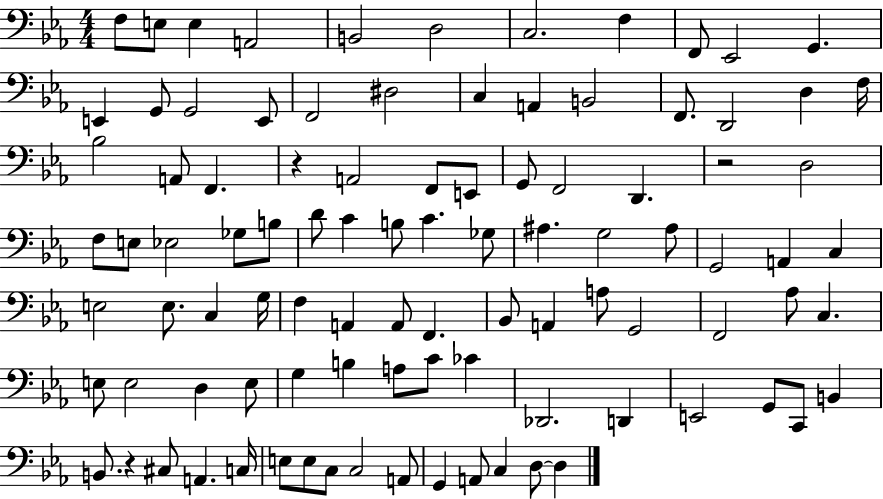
F3/e E3/e E3/q A2/h B2/h D3/h C3/h. F3/q F2/e Eb2/h G2/q. E2/q G2/e G2/h E2/e F2/h D#3/h C3/q A2/q B2/h F2/e. D2/h D3/q F3/s Bb3/h A2/e F2/q. R/q A2/h F2/e E2/e G2/e F2/h D2/q. R/h D3/h F3/e E3/e Eb3/h Gb3/e B3/e D4/e C4/q B3/e C4/q. Gb3/e A#3/q. G3/h A#3/e G2/h A2/q C3/q E3/h E3/e. C3/q G3/s F3/q A2/q A2/e F2/q. Bb2/e A2/q A3/e G2/h F2/h Ab3/e C3/q. E3/e E3/h D3/q E3/e G3/q B3/q A3/e C4/e Cb4/q Db2/h. D2/q E2/h G2/e C2/e B2/q B2/e. R/q C#3/e A2/q. C3/s E3/e E3/e C3/e C3/h A2/e G2/q A2/e C3/q D3/e D3/q